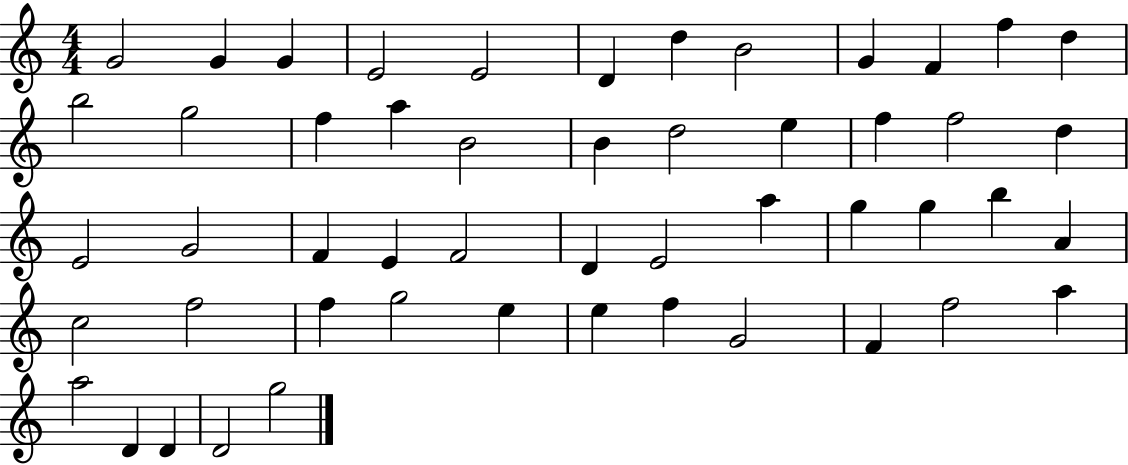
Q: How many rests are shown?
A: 0